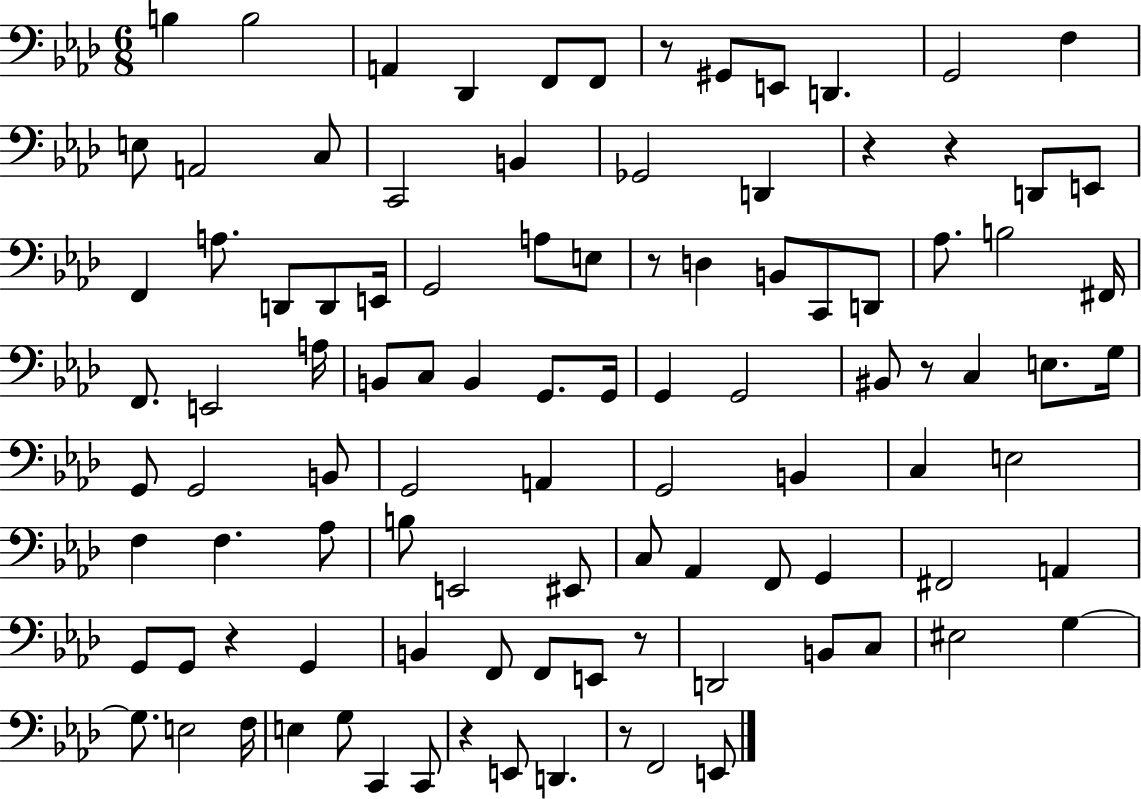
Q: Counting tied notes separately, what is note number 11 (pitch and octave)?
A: F3